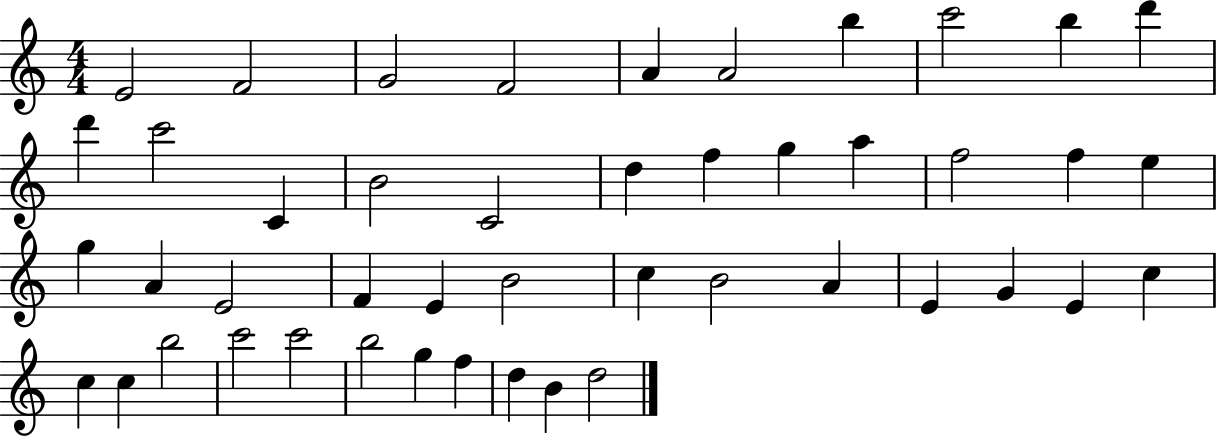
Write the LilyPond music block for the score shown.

{
  \clef treble
  \numericTimeSignature
  \time 4/4
  \key c \major
  e'2 f'2 | g'2 f'2 | a'4 a'2 b''4 | c'''2 b''4 d'''4 | \break d'''4 c'''2 c'4 | b'2 c'2 | d''4 f''4 g''4 a''4 | f''2 f''4 e''4 | \break g''4 a'4 e'2 | f'4 e'4 b'2 | c''4 b'2 a'4 | e'4 g'4 e'4 c''4 | \break c''4 c''4 b''2 | c'''2 c'''2 | b''2 g''4 f''4 | d''4 b'4 d''2 | \break \bar "|."
}